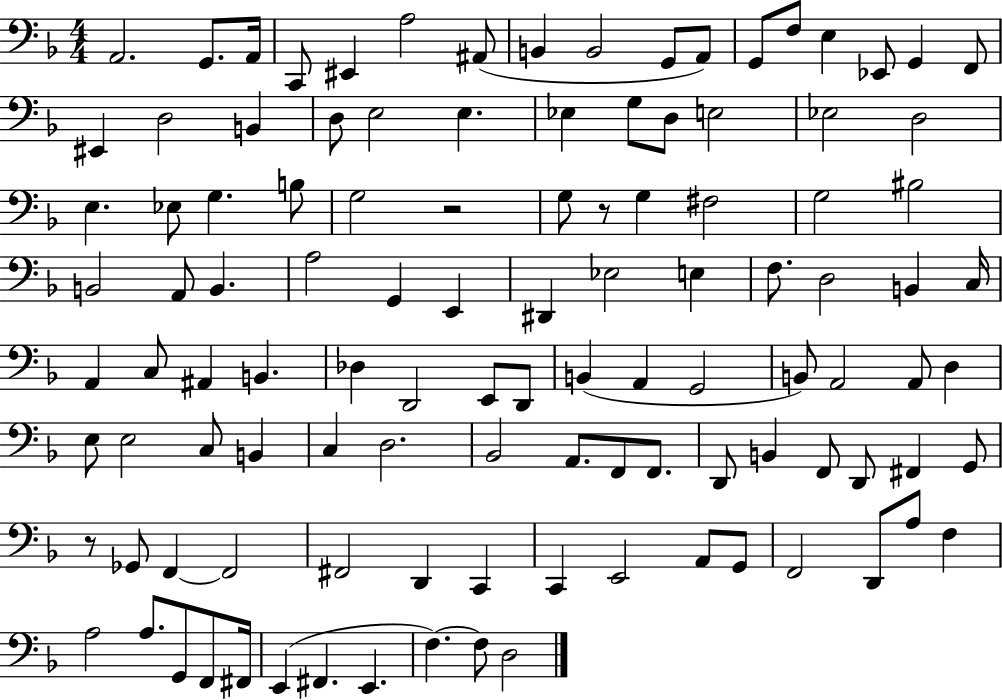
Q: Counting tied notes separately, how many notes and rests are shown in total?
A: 111